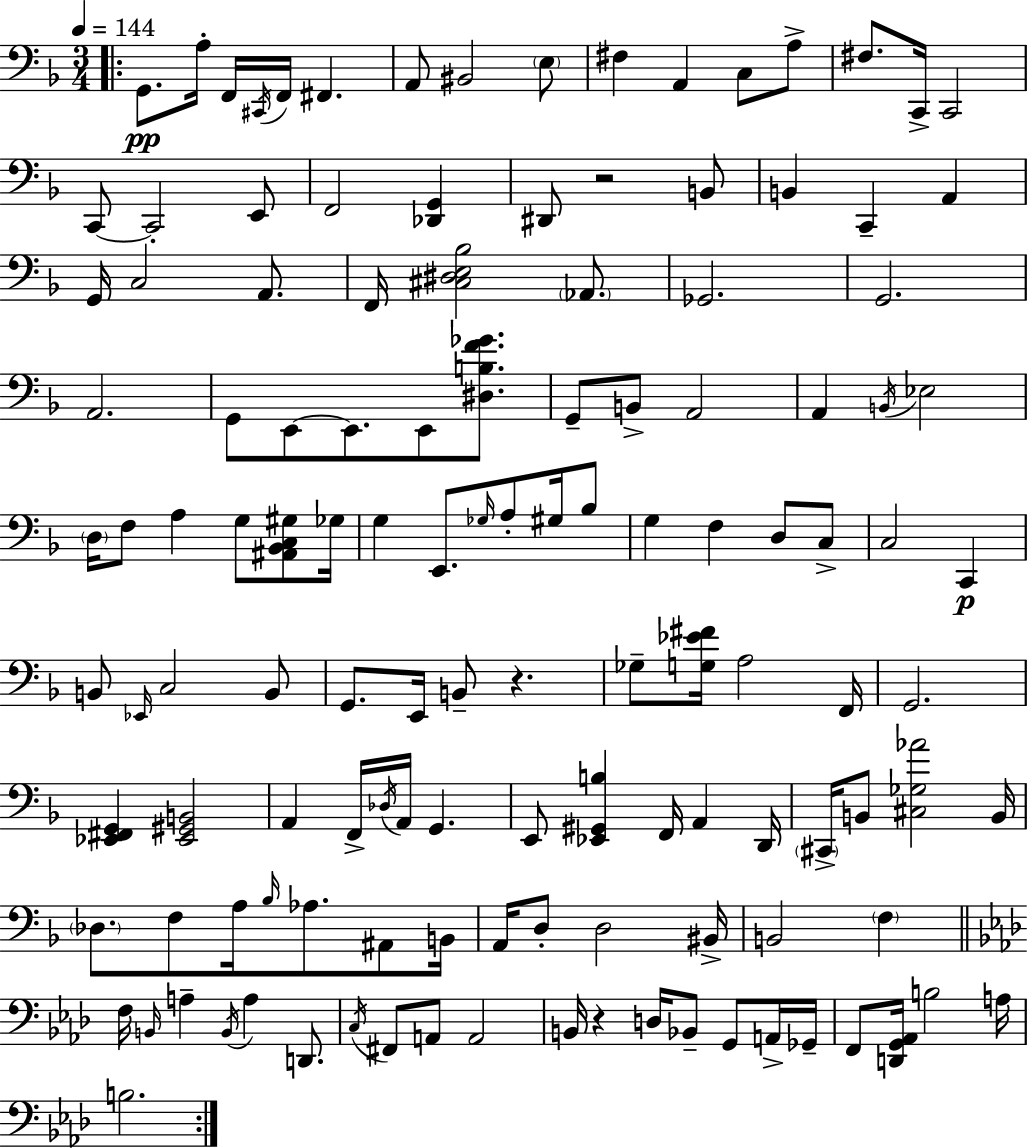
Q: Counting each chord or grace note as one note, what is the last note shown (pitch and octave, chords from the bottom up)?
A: B3